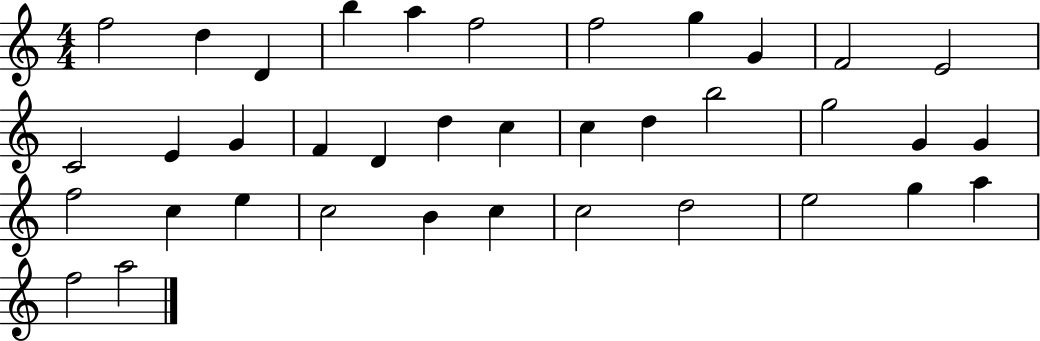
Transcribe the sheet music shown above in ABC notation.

X:1
T:
M:4/4
L:1/8
K:C
f4 d2 D2 | b2 a2 f4 | f4 g2 G2 | F4 E4 |
C4 E2 G2 | F2 D2 d2 c2 | c2 d2 b4 | g4 G2 G2 |
f4 c2 e2 | c4 B2 c2 | c4 d4 | e4 g2 a2 |
f4 a4 |]